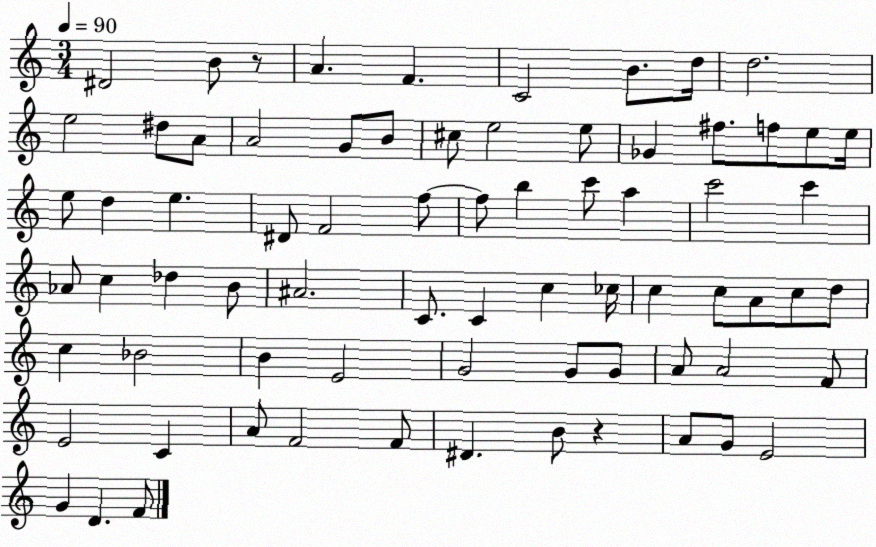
X:1
T:
M:3/4
L:1/8
Q:1/4=90
K:C
^D4 B z | A3 F3 | C4 B3/2 d/2 | d6 |
e4 ^d A | A4 G B | ^c e4 e | _G2 ^f3/2 =f e e/2 |
e d2 e3 | ^D F4 f- | f b2 c' a2 | c'4 c'2 |
_A c2 _d2 B | ^A6 | C3/2 C2 c2 _c/2 | c2 c A c d |
c2 _B4 | B2 E4 | G4 G G | A A4 F |
E4 C2 | A F4 F | ^D3 B z2 | A G E4 |
G2 D3 F |]